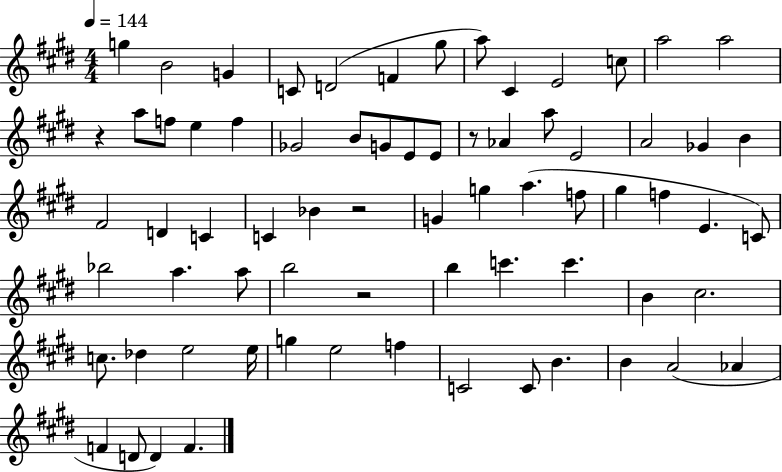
X:1
T:
M:4/4
L:1/8
Q:1/4=144
K:E
=g2 B4 =G2 | =C (=D4 =F2 g | a) C2 E4 =c | a4 a4 |
z2 a =f e2 =f2 | _G4 B =G E E | z _A2 =a E4 | A4 _G2 B2 |
F4 =D2 =C2 | =C2 _B2 z4 | =G2 =g2 (a3 =f | g2 =f2 E3 =C) |
_b4 a3 a | b4 z4 | b2 =c'3 =c'3 | B2 c6 |
=c3/2 _d2 e4 e/2 | =g2 e4 =f2 | =C4 =C B3 | B2 (A4 _A2 |
=F2 =D =D2) =F3 |]